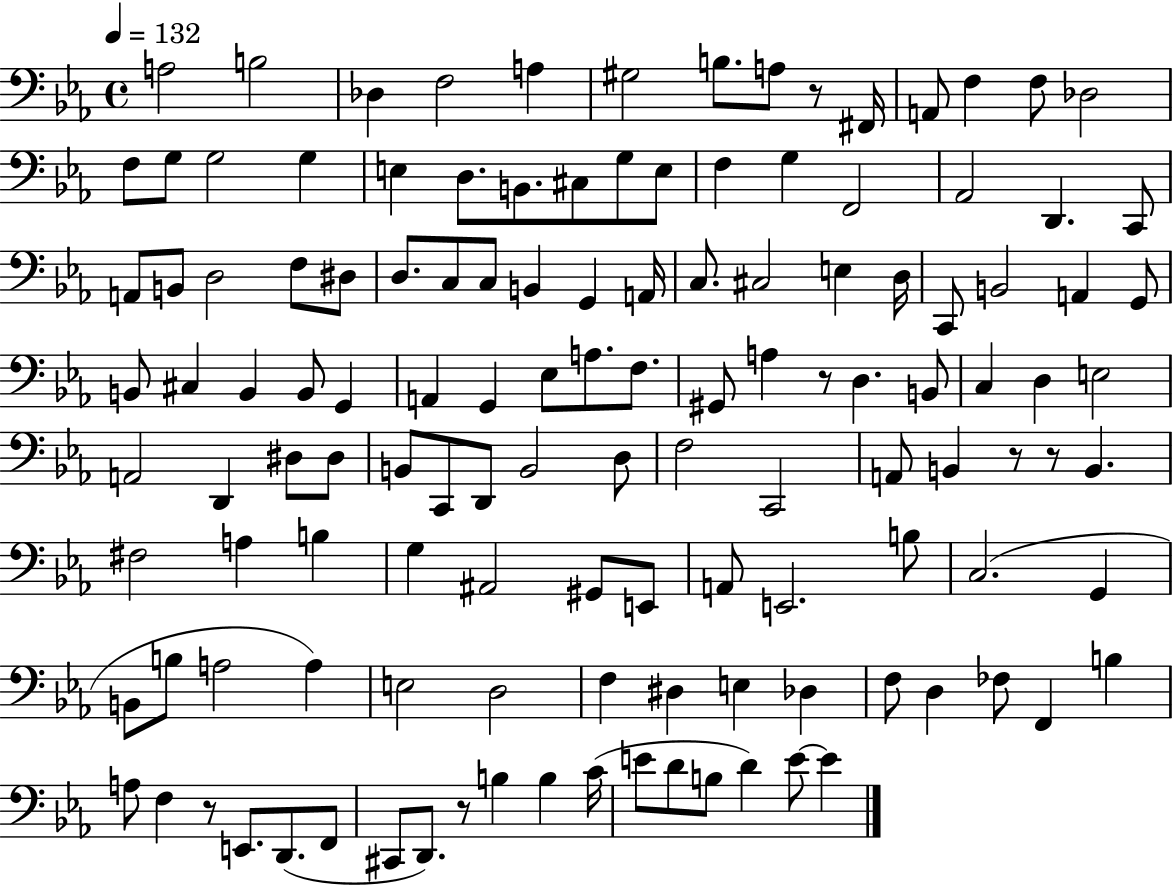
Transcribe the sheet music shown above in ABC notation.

X:1
T:
M:C
L:1/8
Q:1/4=132
K:Eb clef=bass
=A,4 =B,4 | _D,2 F,4 =A,2 | ^G,4 =B,3/2 =A, z ^F,,/2 | =A,, F,2 F, _D,4 |
F, G, G,4 G,2 | =E,2 D,3/2 =B,,3/2 ^C, G, =E, | F,2 G,2 F,,4 | A,,4 D,,3 C,, |
=A,, =B,, D,4 F, ^D, | D,3/2 C, C, =B,,2 G,,2 =A,,/2 | C,3/2 ^C,4 =E,2 D,/2 | C,, =B,,4 =A,,2 G,, |
=B,, ^C,2 =B,,2 =B,, G,,2 | =A,,2 G,,2 E, =A,3/2 F,3/2 | ^G,, =A,2 z D,3 =B,, | C,2 D,2 =E,4 |
=A,,4 D,,2 ^D, ^D, | =B,, C,, D,, =B,,4 D, | F,4 C,,4 | =A,, =B,,2 z z =B,,3 |
^F,4 =A,2 =B,2 | G,2 ^A,,4 ^G,, =E,, | =A,, =E,,6 =B, | (C,6 G,,2 |
=B,, =B, =A,4 =A,2) | =E,4 D,4 | F,2 ^D,2 =E,2 _D,2 | F, D,2 _F, =F,,2 =B,2 |
=A, F,2 z =E,,3/2 (D,,3/2 F,, | ^C,, D,,3/2) z =B,2 =B,2 (=C/2 | =E D =B, D2) =E- =E2 |]